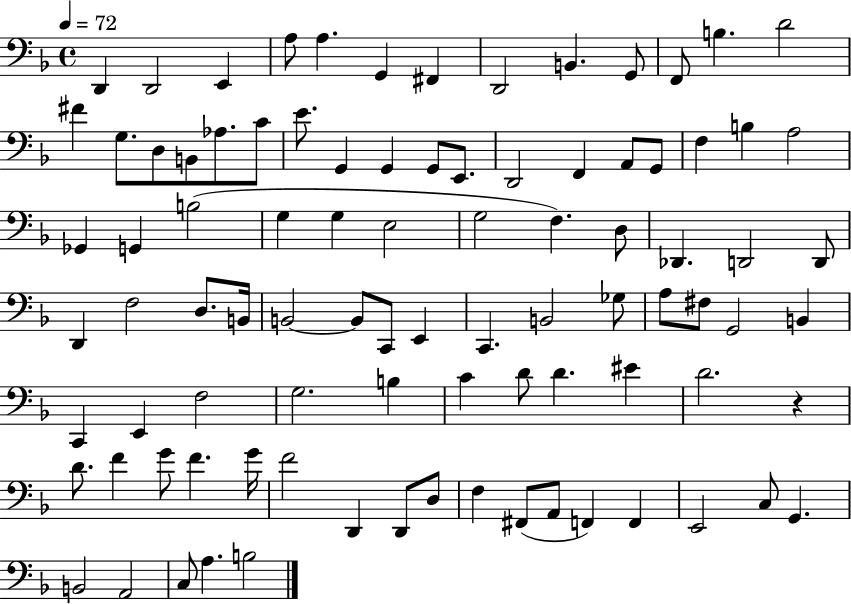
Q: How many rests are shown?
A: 1